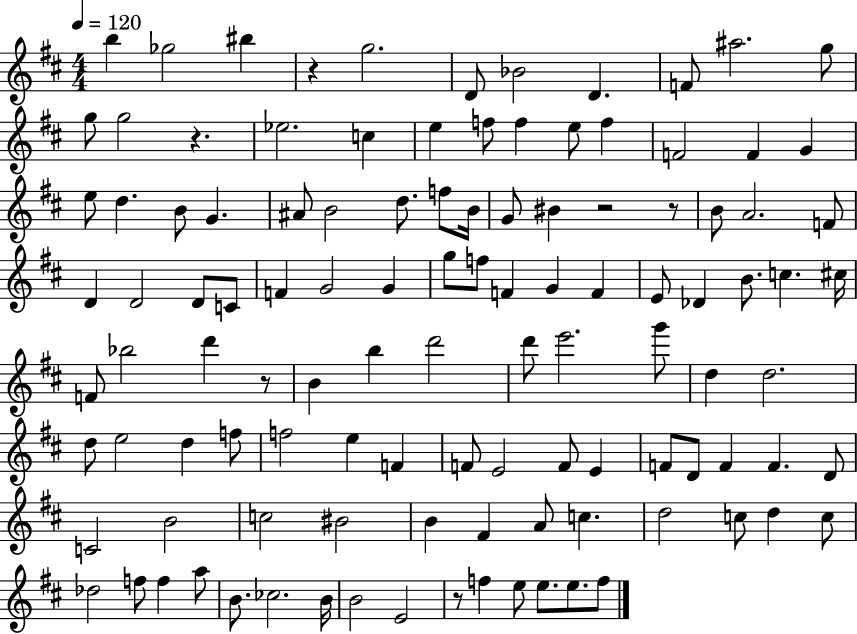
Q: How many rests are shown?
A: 6